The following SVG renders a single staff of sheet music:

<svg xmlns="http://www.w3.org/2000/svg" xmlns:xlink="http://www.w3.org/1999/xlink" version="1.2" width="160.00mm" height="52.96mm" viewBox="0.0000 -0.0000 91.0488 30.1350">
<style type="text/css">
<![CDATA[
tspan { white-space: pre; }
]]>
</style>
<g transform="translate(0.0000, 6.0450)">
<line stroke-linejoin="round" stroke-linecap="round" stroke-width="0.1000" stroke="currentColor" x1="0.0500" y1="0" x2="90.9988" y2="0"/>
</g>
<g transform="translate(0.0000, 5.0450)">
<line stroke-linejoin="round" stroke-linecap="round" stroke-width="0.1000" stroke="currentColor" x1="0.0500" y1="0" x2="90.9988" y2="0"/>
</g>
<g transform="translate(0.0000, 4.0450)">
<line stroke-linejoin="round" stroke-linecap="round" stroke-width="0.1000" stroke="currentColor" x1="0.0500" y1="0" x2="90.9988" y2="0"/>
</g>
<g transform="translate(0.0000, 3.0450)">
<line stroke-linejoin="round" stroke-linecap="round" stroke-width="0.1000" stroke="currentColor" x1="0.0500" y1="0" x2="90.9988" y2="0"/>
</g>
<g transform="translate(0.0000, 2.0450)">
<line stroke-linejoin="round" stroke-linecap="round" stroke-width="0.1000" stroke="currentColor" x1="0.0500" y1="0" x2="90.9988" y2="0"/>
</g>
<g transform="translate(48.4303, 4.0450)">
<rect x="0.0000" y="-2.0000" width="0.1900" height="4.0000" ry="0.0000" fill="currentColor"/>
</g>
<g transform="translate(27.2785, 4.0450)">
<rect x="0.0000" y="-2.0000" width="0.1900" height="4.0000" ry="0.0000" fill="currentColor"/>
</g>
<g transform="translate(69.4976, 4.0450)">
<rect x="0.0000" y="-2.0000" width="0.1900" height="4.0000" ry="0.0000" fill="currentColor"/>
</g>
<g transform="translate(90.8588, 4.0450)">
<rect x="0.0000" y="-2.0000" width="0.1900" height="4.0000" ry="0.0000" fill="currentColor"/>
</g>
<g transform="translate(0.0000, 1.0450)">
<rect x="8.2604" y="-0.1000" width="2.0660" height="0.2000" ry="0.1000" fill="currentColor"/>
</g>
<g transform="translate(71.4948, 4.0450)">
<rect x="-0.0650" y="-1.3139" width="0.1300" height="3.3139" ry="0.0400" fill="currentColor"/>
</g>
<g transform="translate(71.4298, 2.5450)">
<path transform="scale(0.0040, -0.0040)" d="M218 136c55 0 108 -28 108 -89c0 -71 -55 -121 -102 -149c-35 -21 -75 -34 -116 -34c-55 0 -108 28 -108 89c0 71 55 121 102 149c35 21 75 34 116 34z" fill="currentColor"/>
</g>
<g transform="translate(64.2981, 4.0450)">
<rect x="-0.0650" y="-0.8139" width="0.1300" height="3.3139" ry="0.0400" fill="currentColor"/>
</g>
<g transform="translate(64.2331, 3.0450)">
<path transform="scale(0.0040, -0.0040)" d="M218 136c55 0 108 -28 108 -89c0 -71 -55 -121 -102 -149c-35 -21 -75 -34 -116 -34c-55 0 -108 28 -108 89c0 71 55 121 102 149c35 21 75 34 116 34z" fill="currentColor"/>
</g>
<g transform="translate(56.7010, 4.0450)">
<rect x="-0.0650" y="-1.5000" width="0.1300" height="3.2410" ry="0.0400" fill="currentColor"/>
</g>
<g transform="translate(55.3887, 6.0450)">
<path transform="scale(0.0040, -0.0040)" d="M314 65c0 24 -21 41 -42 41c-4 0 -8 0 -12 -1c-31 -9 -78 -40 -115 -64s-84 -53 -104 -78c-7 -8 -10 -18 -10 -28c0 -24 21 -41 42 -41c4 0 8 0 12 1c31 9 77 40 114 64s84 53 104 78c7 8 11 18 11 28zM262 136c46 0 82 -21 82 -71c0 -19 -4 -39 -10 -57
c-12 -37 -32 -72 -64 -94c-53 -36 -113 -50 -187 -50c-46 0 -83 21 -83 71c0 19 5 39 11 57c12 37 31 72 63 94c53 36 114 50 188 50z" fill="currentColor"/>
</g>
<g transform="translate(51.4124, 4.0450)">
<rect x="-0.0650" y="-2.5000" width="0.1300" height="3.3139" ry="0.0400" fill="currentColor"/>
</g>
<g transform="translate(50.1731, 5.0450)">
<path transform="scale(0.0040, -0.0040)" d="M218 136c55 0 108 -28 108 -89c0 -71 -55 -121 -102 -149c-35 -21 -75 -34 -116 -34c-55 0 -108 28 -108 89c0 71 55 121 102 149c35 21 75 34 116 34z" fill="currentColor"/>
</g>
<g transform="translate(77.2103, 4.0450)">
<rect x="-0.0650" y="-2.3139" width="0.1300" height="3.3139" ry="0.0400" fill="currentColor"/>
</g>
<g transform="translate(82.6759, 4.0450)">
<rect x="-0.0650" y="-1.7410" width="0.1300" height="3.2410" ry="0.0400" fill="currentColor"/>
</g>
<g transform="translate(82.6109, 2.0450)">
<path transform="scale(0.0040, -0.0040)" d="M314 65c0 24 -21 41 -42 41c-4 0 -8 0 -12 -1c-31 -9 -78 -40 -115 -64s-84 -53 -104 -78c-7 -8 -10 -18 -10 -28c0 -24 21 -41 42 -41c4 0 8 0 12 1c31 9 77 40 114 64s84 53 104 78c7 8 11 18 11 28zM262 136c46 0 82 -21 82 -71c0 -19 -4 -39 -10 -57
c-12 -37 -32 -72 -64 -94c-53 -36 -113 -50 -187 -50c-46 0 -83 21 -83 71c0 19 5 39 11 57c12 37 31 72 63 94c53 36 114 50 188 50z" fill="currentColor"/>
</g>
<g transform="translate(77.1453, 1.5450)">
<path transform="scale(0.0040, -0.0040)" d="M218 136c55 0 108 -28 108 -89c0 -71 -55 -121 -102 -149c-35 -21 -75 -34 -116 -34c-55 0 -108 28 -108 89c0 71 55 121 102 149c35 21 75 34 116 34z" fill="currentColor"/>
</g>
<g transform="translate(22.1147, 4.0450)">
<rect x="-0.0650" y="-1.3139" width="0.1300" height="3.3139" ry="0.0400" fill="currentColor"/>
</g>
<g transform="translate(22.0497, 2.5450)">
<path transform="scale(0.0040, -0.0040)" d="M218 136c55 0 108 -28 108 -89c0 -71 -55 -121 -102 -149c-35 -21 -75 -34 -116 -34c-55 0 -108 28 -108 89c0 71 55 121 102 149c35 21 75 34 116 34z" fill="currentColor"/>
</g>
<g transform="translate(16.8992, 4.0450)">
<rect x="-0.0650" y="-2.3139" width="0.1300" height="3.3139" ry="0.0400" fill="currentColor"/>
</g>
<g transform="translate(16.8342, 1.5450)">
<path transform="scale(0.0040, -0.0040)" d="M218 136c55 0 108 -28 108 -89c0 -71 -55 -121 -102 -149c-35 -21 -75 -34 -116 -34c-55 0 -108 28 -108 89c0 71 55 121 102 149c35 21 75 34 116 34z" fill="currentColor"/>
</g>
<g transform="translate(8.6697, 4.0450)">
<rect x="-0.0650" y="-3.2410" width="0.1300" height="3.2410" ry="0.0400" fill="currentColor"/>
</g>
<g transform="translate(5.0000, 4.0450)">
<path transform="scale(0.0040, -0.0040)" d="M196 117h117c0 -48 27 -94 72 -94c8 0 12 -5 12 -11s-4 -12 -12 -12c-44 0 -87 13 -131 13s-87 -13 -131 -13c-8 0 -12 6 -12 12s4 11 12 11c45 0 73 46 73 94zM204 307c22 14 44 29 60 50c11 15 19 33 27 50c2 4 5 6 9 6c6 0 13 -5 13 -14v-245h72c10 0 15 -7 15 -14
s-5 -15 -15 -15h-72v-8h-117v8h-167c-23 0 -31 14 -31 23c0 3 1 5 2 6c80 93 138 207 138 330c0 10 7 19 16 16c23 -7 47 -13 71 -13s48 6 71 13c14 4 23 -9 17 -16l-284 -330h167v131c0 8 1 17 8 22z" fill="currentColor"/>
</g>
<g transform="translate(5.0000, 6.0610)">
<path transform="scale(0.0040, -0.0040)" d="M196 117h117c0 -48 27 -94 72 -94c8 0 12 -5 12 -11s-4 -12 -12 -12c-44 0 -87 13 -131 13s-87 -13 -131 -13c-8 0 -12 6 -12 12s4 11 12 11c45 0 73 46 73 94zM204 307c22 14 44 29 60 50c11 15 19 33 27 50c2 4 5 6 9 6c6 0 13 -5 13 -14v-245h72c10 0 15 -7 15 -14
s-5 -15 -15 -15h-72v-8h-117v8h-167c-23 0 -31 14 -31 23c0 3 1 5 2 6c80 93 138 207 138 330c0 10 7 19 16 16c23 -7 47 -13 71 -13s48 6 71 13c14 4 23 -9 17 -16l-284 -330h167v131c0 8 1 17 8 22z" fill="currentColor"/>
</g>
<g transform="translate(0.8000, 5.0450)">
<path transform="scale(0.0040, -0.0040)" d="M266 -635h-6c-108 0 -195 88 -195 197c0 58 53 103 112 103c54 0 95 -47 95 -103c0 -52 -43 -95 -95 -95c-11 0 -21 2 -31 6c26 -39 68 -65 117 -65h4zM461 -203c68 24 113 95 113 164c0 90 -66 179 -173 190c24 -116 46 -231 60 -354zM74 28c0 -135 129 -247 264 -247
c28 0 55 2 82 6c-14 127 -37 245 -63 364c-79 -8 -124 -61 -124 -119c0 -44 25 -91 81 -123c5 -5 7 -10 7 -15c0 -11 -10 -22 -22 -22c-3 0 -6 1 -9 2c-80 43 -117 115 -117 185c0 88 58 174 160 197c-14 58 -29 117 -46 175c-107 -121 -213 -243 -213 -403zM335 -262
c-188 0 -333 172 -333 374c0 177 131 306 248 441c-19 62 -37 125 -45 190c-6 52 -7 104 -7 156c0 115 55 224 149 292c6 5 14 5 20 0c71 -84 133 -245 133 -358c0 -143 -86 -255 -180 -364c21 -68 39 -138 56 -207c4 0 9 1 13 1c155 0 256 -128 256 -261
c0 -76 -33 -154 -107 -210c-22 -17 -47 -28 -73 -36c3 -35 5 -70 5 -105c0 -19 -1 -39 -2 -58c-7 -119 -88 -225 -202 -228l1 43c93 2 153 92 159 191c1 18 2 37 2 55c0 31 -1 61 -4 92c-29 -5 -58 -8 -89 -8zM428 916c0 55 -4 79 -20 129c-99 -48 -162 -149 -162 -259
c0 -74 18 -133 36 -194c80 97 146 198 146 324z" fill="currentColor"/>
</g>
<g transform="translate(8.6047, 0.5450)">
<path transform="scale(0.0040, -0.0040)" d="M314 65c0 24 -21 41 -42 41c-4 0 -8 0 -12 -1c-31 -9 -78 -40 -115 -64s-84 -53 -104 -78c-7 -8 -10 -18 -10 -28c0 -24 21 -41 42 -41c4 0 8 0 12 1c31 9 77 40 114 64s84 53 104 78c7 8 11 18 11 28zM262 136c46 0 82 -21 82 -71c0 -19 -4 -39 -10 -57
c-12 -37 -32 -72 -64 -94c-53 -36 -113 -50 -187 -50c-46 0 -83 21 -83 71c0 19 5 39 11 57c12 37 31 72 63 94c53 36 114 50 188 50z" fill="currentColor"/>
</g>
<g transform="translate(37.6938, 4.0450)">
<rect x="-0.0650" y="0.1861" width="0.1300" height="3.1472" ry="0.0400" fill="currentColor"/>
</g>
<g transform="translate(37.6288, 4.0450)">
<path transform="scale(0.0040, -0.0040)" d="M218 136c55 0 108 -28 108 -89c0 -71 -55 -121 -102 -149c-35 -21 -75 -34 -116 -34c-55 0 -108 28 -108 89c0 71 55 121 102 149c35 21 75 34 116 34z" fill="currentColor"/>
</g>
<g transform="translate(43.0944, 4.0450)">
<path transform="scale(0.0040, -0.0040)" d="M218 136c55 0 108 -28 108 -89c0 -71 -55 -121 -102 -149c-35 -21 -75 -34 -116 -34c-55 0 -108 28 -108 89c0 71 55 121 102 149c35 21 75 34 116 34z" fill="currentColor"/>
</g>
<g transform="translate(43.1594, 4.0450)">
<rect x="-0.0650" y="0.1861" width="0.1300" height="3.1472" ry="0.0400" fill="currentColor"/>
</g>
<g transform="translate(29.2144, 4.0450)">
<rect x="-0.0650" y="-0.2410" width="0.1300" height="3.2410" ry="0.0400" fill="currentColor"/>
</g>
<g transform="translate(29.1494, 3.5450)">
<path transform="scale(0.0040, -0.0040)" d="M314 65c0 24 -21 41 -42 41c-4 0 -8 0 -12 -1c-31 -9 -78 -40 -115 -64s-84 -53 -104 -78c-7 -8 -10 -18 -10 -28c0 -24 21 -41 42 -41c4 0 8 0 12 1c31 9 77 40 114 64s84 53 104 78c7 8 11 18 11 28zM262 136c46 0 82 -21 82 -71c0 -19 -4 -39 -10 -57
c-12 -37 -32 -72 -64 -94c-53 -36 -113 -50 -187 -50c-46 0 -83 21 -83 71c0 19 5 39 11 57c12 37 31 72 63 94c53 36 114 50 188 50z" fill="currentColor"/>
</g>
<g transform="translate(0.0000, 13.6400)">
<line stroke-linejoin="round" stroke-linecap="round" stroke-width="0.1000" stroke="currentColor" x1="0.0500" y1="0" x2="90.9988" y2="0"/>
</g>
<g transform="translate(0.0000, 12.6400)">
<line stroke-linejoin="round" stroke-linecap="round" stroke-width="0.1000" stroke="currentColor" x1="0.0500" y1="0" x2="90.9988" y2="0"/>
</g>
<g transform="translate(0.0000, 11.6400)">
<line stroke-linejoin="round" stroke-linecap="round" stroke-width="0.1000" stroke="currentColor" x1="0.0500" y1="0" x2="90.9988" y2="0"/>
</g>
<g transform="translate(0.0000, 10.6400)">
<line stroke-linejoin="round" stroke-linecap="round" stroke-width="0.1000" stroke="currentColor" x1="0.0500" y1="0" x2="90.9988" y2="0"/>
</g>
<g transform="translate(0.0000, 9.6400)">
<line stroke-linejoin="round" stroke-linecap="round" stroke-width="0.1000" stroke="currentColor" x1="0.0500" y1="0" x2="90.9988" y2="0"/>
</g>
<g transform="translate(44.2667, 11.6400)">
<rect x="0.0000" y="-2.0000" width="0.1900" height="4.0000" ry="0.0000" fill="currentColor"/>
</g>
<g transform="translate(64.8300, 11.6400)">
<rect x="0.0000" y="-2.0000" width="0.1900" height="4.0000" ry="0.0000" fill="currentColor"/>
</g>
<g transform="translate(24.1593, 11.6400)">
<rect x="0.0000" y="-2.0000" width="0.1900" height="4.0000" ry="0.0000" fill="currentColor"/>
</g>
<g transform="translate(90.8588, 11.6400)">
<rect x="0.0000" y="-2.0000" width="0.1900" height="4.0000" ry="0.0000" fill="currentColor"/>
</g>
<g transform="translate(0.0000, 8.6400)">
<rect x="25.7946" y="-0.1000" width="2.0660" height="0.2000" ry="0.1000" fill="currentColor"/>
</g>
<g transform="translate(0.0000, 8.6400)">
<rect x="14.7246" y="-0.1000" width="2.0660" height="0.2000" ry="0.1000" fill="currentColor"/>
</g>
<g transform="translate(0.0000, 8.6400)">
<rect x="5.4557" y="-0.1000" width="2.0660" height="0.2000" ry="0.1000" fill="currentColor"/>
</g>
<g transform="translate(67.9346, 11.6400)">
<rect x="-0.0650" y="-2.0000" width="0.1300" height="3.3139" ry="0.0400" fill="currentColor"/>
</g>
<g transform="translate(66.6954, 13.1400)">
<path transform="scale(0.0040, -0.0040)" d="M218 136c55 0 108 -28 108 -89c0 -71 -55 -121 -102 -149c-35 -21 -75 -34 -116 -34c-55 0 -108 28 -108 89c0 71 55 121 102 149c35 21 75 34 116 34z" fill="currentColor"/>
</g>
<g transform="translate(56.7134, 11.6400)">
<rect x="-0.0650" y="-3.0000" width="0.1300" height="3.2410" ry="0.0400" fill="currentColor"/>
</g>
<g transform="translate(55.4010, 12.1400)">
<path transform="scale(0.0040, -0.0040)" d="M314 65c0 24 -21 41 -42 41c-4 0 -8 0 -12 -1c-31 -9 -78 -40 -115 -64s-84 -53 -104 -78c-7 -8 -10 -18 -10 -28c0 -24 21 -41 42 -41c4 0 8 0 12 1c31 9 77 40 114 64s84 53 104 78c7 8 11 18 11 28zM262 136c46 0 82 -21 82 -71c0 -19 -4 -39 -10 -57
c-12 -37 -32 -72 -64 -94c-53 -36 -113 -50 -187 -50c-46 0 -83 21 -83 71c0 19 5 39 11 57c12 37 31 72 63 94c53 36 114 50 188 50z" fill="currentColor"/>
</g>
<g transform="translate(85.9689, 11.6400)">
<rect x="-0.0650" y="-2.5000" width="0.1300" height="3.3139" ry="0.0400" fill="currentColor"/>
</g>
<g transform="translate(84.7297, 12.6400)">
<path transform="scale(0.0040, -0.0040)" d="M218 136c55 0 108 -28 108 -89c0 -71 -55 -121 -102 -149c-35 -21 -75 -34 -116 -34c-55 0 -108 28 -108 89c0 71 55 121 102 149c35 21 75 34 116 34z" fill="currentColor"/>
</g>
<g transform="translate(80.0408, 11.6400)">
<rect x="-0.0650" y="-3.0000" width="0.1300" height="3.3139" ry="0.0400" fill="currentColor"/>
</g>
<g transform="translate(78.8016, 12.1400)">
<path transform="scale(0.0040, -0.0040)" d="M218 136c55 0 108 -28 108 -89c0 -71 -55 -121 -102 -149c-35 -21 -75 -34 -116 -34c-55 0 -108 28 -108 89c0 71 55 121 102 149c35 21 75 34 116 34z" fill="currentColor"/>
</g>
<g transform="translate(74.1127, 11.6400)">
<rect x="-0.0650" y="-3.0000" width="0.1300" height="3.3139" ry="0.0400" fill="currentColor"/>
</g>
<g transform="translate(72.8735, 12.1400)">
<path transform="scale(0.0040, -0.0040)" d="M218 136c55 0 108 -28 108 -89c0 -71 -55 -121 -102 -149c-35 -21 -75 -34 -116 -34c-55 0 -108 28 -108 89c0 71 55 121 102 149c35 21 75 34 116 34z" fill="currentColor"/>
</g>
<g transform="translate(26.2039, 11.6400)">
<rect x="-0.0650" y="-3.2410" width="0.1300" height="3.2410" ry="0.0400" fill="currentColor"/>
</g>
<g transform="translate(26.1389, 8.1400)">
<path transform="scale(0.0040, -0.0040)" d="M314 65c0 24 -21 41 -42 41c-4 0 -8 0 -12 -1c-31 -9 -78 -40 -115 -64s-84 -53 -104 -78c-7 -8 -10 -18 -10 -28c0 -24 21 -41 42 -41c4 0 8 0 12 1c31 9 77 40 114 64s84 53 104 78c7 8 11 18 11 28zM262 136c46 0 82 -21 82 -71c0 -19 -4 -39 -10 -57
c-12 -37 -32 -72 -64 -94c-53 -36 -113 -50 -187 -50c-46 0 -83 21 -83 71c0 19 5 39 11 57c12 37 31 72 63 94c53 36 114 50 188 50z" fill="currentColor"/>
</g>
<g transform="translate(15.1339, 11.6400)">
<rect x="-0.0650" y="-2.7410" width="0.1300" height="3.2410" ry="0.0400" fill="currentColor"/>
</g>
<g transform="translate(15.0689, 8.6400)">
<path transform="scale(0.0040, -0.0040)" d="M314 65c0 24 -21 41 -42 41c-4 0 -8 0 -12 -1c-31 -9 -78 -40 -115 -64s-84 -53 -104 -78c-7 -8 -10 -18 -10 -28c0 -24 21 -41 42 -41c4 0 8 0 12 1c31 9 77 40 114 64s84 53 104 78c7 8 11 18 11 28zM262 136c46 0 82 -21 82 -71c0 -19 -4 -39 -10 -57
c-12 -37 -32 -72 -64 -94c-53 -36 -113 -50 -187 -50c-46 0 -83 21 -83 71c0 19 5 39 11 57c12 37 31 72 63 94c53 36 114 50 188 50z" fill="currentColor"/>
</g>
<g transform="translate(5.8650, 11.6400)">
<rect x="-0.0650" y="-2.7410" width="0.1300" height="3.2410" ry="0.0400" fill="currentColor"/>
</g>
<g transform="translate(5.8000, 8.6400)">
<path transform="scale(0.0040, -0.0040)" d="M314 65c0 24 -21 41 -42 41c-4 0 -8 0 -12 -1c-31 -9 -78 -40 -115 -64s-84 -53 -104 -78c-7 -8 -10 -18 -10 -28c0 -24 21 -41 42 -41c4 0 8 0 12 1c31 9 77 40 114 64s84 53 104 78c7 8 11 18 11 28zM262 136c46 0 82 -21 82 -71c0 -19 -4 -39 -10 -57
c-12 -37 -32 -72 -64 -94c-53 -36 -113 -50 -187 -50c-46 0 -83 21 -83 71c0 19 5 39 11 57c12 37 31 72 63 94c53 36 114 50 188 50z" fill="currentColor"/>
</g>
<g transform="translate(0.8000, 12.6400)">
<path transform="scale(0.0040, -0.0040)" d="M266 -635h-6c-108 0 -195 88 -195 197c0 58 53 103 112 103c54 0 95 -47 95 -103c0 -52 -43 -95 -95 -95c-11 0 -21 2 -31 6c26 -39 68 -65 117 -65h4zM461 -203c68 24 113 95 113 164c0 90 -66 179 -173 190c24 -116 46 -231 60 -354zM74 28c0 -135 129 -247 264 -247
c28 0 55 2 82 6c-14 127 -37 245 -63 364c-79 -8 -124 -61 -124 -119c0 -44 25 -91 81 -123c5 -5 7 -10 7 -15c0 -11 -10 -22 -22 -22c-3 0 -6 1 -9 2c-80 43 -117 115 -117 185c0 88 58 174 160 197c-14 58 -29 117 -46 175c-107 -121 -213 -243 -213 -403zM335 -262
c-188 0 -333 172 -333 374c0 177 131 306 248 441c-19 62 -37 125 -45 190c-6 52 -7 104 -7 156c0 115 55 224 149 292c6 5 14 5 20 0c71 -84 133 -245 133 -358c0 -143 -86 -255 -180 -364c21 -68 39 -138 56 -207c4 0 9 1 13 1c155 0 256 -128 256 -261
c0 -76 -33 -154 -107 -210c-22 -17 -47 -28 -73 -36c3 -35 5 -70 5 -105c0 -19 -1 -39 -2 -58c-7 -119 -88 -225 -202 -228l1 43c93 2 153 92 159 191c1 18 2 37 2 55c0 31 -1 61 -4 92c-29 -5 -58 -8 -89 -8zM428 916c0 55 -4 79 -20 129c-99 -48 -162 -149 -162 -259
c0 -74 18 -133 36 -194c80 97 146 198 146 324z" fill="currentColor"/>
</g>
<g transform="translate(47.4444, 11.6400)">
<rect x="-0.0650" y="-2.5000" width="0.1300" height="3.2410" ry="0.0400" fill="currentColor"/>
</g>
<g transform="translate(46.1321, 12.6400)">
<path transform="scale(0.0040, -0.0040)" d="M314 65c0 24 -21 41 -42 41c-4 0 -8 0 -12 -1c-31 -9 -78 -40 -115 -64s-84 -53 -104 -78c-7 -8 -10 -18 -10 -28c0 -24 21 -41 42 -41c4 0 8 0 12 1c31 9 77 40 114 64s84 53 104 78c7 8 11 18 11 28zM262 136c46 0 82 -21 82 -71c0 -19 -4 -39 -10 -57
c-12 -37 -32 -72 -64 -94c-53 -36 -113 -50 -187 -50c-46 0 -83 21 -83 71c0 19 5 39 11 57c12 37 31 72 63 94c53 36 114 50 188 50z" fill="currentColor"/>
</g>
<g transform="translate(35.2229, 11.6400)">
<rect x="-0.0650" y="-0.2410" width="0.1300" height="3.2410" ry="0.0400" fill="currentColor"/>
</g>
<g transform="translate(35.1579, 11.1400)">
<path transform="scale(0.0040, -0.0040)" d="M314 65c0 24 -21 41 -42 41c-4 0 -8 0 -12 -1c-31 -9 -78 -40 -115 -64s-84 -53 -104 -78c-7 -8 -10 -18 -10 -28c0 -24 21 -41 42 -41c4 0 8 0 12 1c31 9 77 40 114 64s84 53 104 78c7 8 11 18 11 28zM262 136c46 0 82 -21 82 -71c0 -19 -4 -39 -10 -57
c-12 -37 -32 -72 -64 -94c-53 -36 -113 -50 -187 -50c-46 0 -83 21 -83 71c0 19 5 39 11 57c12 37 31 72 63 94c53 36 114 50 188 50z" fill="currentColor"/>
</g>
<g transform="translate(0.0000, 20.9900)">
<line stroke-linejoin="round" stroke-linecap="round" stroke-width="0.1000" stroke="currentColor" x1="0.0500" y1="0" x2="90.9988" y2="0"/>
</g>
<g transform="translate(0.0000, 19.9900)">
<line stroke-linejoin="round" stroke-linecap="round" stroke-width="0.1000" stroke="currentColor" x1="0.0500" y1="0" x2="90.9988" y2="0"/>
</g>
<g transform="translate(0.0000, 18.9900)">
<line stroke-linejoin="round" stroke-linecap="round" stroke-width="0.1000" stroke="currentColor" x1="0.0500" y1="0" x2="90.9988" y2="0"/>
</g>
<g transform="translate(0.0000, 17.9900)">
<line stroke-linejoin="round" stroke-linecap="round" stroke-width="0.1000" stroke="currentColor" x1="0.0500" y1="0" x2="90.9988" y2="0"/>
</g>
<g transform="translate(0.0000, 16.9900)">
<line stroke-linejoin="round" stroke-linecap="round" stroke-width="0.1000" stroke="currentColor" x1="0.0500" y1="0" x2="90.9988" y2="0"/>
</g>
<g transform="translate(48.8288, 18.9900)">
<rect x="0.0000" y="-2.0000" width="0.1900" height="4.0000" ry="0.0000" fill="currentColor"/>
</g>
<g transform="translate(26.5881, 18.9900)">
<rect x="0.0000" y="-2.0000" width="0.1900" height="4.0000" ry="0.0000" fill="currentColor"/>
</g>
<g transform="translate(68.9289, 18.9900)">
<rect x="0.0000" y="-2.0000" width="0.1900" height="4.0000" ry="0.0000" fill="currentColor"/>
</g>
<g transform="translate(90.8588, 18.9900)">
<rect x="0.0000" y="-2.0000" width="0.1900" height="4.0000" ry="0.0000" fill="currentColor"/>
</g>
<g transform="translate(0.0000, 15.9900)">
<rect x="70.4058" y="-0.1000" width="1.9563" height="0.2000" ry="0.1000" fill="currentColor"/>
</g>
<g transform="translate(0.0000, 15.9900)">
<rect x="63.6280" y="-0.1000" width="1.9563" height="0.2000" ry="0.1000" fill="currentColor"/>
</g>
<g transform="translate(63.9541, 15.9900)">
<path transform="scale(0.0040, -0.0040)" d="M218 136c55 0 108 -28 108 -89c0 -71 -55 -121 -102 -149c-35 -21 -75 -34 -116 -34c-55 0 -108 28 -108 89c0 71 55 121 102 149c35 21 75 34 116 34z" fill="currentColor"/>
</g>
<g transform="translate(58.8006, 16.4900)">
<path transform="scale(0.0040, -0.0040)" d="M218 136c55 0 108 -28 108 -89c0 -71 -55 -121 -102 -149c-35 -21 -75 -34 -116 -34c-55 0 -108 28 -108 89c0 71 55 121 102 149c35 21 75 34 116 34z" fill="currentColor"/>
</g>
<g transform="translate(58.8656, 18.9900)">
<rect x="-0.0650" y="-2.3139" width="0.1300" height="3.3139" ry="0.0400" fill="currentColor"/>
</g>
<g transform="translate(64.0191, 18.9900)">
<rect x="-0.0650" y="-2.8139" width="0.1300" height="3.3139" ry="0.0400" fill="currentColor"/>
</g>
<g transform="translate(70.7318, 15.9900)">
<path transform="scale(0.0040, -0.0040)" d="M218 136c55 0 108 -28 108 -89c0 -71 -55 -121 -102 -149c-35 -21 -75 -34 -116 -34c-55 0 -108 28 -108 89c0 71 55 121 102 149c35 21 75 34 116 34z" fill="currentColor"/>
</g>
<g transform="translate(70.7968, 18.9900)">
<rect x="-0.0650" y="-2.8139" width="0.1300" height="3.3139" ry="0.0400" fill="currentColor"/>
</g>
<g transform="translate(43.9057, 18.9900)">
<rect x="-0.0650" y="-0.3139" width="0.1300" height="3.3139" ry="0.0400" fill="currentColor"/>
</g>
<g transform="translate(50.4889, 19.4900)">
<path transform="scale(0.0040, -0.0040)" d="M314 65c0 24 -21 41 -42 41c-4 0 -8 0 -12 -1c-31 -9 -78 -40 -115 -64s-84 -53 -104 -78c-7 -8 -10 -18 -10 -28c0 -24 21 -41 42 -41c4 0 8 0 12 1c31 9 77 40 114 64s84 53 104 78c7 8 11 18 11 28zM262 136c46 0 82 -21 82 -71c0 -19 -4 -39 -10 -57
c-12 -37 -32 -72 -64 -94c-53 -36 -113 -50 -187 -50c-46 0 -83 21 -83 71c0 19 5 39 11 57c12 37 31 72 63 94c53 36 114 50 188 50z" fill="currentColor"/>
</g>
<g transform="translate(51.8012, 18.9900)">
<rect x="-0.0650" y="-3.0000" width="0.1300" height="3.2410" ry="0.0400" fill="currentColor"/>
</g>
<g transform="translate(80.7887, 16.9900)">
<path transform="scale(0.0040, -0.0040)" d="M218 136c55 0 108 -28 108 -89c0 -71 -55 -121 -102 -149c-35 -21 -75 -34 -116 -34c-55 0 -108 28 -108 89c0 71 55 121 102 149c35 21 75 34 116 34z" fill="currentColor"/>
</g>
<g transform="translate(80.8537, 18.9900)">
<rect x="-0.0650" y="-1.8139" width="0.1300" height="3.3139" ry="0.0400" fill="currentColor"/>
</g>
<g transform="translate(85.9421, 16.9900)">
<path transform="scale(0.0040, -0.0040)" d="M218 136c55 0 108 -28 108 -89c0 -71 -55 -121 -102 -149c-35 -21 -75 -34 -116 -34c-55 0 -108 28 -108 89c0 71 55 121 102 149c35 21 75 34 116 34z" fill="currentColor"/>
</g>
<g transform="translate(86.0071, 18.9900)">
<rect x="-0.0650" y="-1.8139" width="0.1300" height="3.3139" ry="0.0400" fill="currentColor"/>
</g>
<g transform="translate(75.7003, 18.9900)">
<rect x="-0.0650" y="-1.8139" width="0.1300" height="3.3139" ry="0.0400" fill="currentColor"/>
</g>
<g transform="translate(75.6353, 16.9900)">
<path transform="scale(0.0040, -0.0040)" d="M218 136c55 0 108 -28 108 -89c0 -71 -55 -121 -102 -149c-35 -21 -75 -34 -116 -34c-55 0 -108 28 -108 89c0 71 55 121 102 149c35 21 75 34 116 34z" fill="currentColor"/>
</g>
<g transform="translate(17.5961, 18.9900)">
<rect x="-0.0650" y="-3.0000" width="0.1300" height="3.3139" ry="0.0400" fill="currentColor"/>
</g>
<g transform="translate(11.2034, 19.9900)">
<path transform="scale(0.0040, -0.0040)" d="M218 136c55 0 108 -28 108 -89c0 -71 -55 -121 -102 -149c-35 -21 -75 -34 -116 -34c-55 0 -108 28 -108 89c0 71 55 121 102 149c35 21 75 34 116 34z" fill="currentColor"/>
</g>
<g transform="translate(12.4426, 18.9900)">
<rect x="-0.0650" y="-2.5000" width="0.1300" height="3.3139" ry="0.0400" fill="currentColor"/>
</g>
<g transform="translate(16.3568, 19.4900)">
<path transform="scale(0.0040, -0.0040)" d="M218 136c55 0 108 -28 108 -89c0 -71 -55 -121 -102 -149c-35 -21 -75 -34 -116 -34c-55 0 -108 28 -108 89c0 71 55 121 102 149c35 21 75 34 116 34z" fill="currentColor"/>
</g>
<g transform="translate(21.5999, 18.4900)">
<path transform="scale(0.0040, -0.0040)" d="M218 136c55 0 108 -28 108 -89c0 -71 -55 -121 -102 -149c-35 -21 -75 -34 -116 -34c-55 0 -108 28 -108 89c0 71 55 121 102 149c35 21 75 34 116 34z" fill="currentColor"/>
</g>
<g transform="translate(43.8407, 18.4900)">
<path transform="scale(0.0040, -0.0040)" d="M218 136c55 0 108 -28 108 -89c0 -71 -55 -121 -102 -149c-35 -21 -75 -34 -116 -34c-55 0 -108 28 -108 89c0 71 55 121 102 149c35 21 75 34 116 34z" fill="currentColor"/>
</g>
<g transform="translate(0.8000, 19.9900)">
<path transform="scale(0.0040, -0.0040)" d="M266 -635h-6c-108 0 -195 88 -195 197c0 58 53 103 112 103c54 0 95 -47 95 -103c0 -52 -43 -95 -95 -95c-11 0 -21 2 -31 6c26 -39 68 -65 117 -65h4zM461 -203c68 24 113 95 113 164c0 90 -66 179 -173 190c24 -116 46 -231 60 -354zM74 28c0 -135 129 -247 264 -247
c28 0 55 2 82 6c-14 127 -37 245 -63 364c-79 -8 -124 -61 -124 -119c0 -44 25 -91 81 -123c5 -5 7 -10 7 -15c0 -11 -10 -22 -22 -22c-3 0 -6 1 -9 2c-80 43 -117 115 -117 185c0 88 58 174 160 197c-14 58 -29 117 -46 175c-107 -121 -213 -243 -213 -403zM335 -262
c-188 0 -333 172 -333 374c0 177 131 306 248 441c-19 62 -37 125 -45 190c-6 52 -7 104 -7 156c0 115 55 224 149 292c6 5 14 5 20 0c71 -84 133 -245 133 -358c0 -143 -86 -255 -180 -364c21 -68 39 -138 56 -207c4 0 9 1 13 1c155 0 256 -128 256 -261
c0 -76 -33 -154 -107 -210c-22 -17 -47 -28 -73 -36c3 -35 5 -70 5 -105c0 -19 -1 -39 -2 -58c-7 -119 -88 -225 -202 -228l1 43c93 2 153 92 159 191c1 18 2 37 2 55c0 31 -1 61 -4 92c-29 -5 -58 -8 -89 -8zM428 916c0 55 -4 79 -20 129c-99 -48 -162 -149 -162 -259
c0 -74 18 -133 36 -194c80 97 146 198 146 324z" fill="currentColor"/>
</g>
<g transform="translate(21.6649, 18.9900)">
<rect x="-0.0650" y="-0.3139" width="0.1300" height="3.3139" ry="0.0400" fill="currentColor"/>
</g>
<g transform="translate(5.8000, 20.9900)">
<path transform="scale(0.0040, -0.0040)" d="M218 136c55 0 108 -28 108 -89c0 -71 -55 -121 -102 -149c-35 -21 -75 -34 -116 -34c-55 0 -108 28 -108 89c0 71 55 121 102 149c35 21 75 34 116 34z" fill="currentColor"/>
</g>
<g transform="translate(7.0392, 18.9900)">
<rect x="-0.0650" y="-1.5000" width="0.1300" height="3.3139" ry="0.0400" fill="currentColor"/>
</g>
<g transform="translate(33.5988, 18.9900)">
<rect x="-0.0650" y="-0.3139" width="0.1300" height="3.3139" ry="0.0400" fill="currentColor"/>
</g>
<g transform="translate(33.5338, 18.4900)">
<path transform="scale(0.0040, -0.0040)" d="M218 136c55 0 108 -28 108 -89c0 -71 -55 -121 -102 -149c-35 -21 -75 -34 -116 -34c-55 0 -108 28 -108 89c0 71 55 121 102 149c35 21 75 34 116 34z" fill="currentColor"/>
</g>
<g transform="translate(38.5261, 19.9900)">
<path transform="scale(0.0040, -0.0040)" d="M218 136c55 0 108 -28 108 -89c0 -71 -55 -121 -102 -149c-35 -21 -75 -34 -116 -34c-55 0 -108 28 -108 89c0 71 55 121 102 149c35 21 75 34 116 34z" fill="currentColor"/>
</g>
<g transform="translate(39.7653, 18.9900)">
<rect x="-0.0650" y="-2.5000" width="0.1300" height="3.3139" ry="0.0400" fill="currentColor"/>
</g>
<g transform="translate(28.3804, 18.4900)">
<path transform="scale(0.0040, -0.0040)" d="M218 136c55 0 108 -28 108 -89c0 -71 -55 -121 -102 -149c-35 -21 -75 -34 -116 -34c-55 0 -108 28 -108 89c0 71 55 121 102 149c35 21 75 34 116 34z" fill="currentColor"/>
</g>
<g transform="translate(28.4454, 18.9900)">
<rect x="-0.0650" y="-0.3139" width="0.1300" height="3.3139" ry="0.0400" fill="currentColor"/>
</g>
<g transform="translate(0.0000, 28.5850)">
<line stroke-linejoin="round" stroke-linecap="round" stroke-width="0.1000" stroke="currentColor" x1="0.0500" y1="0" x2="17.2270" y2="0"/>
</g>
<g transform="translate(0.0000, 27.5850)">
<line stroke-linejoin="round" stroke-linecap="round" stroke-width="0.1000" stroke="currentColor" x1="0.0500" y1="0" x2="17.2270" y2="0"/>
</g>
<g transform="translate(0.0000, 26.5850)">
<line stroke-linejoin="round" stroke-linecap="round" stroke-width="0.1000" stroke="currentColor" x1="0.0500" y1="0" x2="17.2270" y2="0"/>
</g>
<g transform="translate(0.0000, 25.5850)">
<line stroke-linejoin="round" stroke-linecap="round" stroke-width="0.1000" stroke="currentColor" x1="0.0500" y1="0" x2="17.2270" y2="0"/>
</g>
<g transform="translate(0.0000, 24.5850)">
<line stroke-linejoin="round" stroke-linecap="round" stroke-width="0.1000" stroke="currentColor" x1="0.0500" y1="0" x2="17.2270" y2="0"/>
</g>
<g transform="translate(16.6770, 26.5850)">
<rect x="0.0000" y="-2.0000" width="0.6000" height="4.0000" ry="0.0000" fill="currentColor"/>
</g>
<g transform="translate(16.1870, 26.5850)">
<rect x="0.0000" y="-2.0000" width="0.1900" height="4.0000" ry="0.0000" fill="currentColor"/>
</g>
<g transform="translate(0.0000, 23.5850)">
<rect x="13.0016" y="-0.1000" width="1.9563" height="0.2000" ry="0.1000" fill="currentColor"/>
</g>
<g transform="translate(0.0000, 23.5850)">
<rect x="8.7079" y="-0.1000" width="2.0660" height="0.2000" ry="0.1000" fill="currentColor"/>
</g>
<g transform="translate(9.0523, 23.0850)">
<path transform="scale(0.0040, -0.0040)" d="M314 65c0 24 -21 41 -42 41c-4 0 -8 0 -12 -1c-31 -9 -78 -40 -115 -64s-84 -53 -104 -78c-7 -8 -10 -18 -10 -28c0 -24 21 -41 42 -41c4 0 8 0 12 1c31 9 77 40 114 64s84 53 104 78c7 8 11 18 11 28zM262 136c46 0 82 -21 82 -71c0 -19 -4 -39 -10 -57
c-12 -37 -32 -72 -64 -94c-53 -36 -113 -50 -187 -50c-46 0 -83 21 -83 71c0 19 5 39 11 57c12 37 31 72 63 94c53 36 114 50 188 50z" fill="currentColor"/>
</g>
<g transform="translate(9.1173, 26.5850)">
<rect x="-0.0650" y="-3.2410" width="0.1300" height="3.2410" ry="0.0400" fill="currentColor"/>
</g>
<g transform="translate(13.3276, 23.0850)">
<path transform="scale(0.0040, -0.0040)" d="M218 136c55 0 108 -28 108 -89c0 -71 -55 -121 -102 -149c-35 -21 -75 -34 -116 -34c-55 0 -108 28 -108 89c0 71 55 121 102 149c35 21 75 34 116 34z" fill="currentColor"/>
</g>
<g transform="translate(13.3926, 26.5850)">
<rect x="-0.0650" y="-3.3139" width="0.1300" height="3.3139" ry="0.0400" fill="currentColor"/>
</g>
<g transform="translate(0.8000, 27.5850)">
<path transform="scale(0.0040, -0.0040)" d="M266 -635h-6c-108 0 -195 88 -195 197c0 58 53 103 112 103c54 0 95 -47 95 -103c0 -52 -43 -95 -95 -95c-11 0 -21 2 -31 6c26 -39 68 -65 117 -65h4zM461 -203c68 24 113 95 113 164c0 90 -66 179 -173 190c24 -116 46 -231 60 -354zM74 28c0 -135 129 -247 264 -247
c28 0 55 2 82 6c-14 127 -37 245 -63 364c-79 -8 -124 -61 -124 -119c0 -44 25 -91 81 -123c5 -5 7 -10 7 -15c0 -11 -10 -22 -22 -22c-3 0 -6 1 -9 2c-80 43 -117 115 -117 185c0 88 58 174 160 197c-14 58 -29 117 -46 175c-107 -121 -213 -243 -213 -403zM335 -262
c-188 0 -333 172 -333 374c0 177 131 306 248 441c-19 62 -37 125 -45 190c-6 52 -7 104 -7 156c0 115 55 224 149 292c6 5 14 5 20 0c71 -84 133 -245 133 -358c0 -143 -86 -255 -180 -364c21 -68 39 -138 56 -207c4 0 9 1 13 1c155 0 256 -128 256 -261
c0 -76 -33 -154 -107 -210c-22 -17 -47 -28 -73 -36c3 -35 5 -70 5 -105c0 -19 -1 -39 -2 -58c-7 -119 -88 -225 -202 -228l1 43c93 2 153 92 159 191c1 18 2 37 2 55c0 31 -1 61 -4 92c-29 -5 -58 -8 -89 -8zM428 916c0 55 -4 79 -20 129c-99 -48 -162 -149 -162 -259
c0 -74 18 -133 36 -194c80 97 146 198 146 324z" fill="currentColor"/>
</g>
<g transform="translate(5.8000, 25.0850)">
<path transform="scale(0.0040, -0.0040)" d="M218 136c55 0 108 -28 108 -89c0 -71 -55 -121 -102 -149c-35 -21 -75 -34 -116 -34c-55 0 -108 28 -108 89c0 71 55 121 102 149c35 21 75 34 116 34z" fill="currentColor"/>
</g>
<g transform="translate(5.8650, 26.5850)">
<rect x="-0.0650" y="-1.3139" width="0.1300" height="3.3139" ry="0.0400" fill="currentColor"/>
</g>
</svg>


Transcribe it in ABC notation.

X:1
T:
M:4/4
L:1/8
K:C
b4 g2 e2 | c4 B2 B2 | G2 E4 d2 | e2 g2 f4 |
a4 a4 | b4 c4 | G4 A4 | F2 A2 A2 G2 |
E2 G2 A2 c2 | c2 c2 G2 c2 | A4 g2 a2 | a2 f2 f2 f2 |
e2 b4 b2 |]